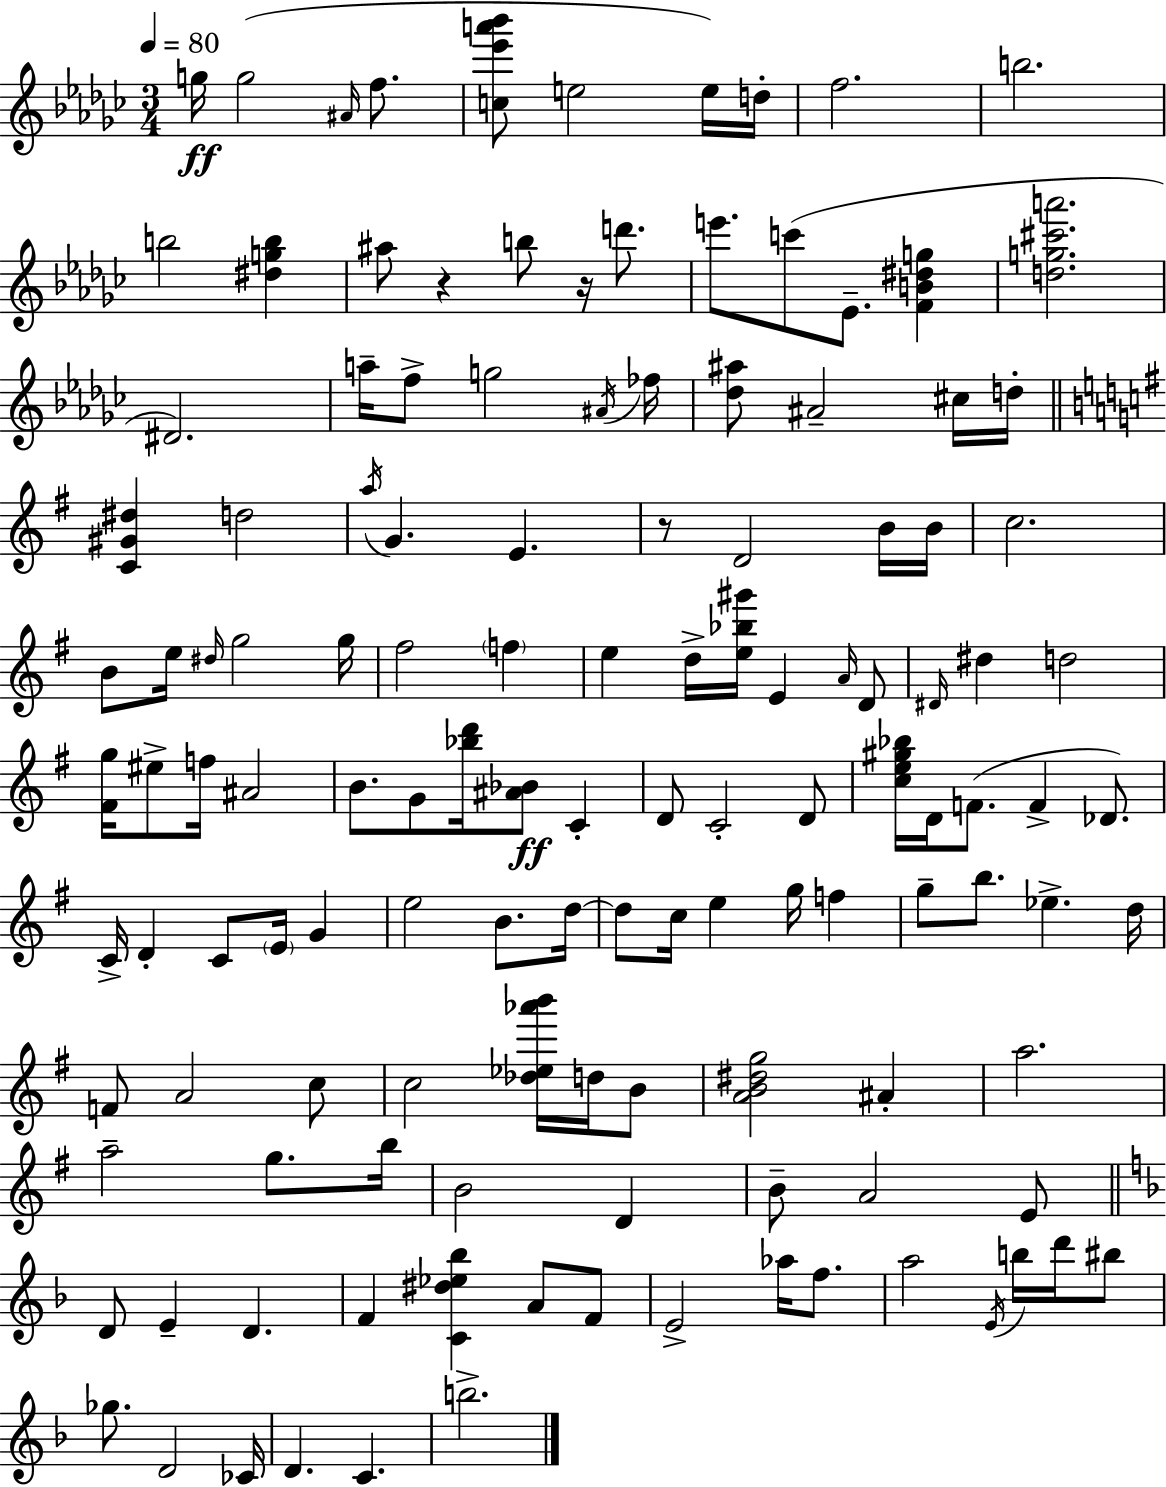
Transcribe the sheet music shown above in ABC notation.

X:1
T:
M:3/4
L:1/8
Q:1/4=80
K:Ebm
!ff!=g/2 (=g4 {^A/2} f3/2 | [=ce'=a'b'] =e4 =e/2) .=d/2 | f6 | =b6 |
=b4 [^d=g=b]2 | ^a z2 =b z/2 =d'3/2 | =e'3/2 (=c' !tenuto!_E3/2 [F=B^d=g]2 | [=d=g^c'=a']6 |
^D6) | !tenuto!=a/2 !accent!f =g4 {/^A/2} _f/2 | [d^a] !tenuto!^A4 ^c/2 .=d/2 ||
K:Em
[C^G^d]2 =d4 | {/a/2} G3 E3 | z D4 B/2 B/2 | c6 |
B e/2 {^d/2} g4 g/2 | f4 =f2 | e2 !accent!d/2 [e_b^g']/2 E2 {A/2} D | {^D/2} ^d2 =d4 |
[Fg]/2 !accent!^e =f/2 ^A4 | B3/2 G [_bd']/2 !ff![^A_B] .C2 | D .C4 D | [ce^g_b]/2 D/2 (=F3/2 !accent!=F2 _D3/2) |
!accent!C/2 .D2 C E/2 G2 | e4 B3/2 d/2- | d c/2 e2 g/2 =f2 | !tenuto!g b3/2 !accent!_e3 d/2 |
=F A4 c | c4 [_d_e_a'b']/2 =d/2 B | [AB^dg]4 .^A2 | a6 |
!tenuto!a4 g3/2 b/2 | B4 D2 | !tenuto!B A4 E ||
K:Dm
D !tenuto!E2 D3 | F2 [C^d_eb]2 A F | !accent!E4 _a/2 f3/2 | a4 {/E/2} =b/2 d'/2 ^b |
_g3/2 D4 _C/2 | D3 C3 | !accent!=b6 |]